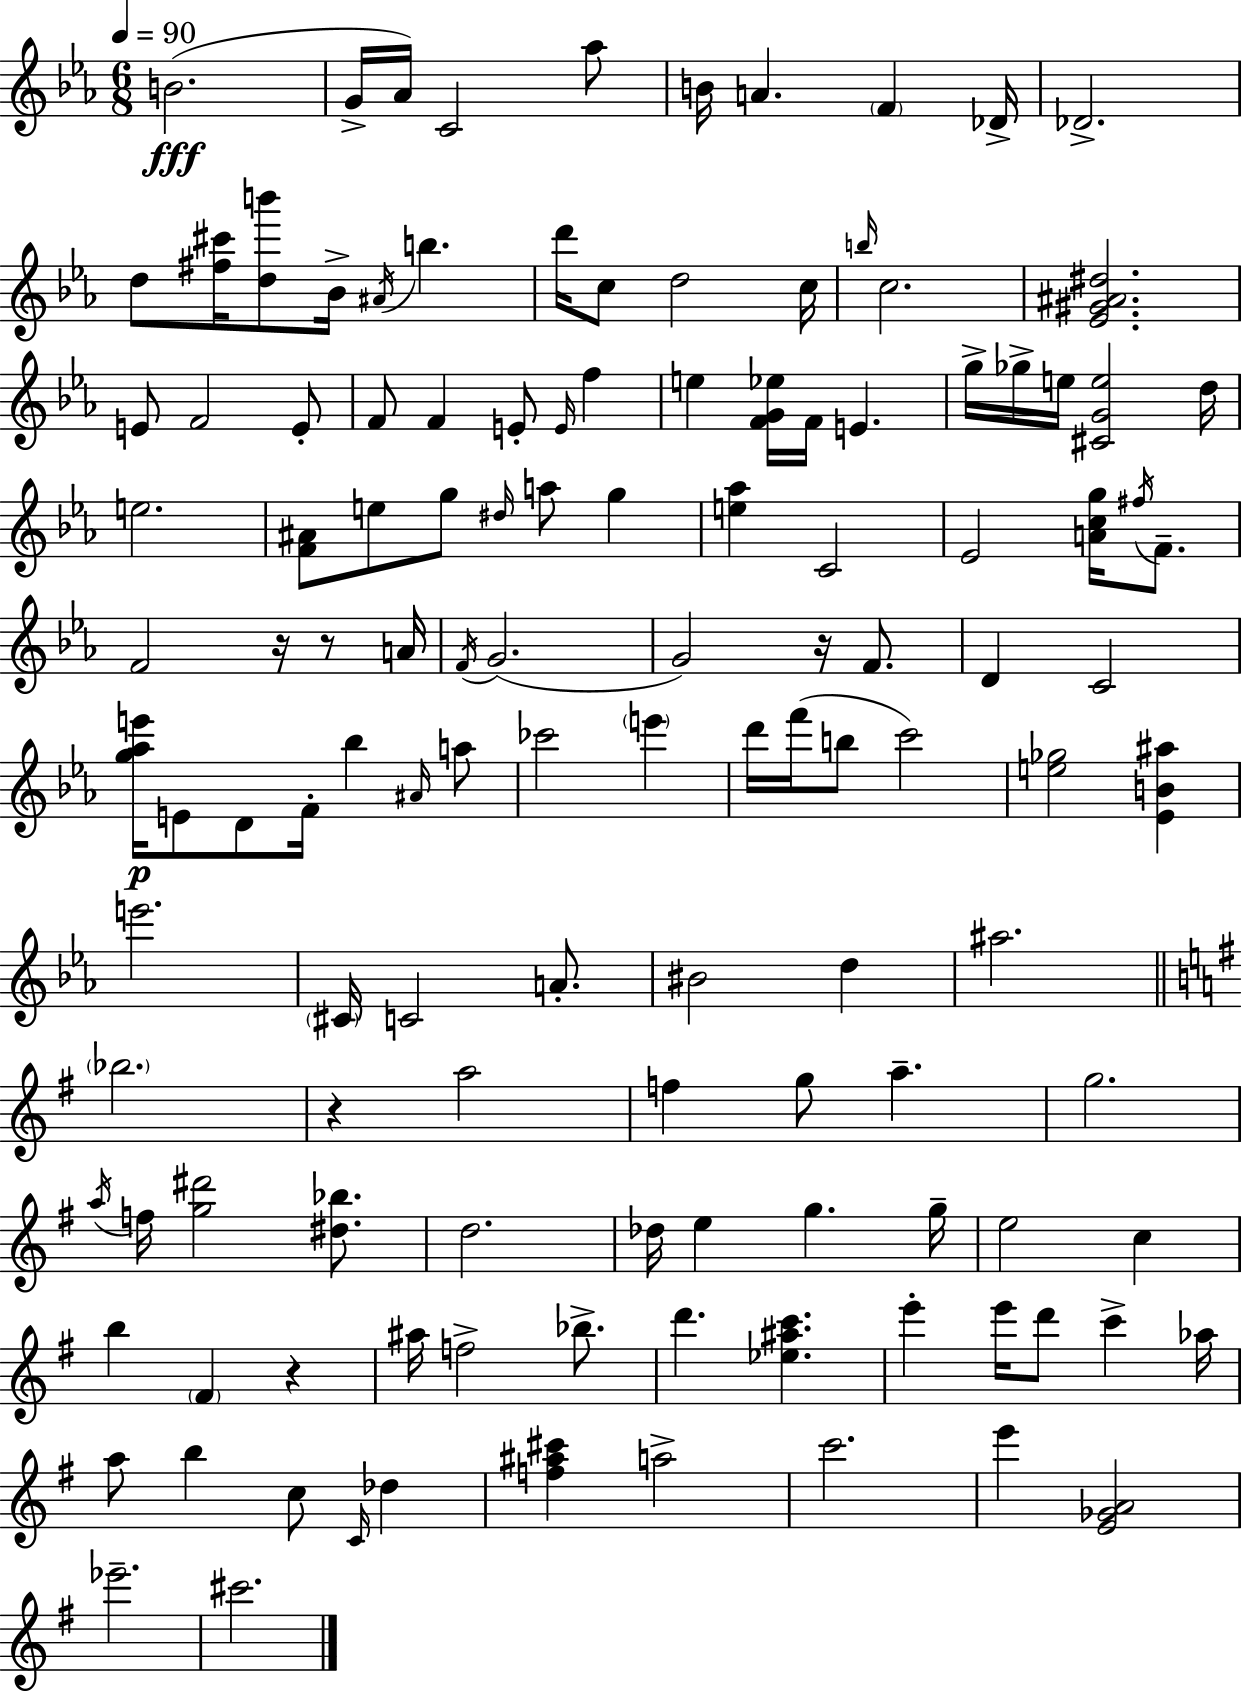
B4/h. G4/s Ab4/s C4/h Ab5/e B4/s A4/q. F4/q Db4/s Db4/h. D5/e [F#5,C#6]/s [D5,B6]/e Bb4/s {A#4/s} B5/q. D6/s C5/e D5/h C5/s {B5/s} C5/h. [Eb4,G#4,A#4,D#5]/h. E4/e F4/h E4/e F4/e F4/q E4/e {E4/s} F5/q E5/q [F4,G4,Eb5]/s F4/s E4/q. G5/s Gb5/s E5/s [C#4,G4,E5]/h D5/s E5/h. [F4,A#4]/e E5/e G5/e {D#5/s} A5/e G5/q [E5,Ab5]/q C4/h Eb4/h [A4,C5,G5]/s {F#5/s} F4/e. F4/h R/s R/e A4/s {F4/s} G4/h. G4/h R/s F4/e. D4/q C4/h [G5,Ab5,E6]/s E4/e D4/e F4/s Bb5/q {A#4/s} A5/e Cb6/h E6/q D6/s F6/s B5/e C6/h [E5,Gb5]/h [Eb4,B4,A#5]/q E6/h. C#4/s C4/h A4/e. B#4/h D5/q A#5/h. Bb5/h. R/q A5/h F5/q G5/e A5/q. G5/h. {A5/s} F5/s [G5,D#6]/h [D#5,Bb5]/e. D5/h. Db5/s E5/q G5/q. G5/s E5/h C5/q B5/q F#4/q R/q A#5/s F5/h Bb5/e. D6/q. [Eb5,A#5,C6]/q. E6/q E6/s D6/e C6/q Ab5/s A5/e B5/q C5/e {C4/s} Db5/q [F5,A#5,C#6]/q A5/h C6/h. E6/q [E4,Gb4,A4]/h Eb6/h. C#6/h.